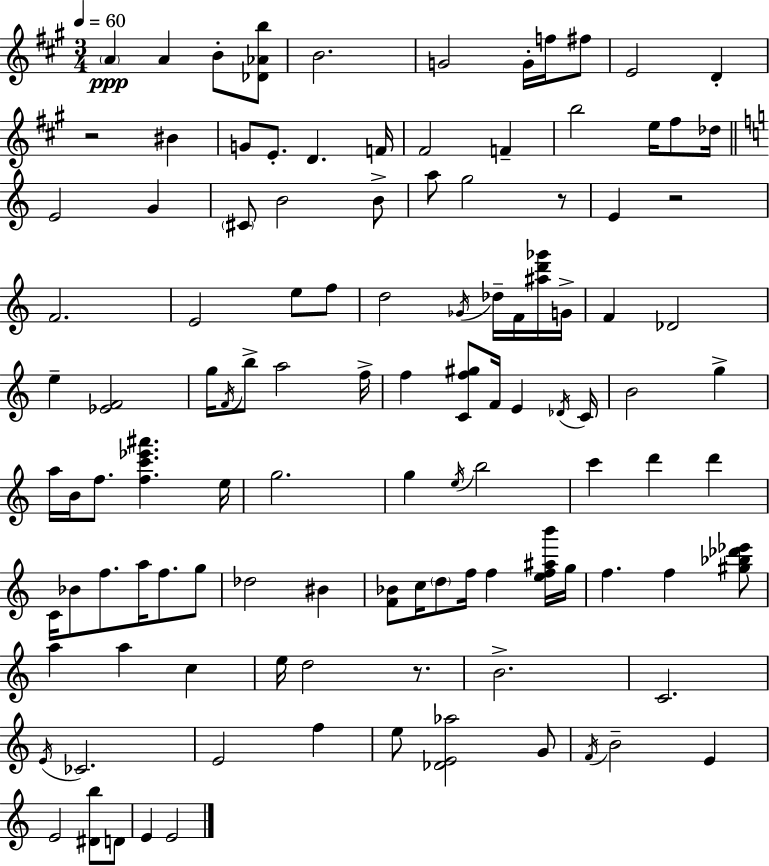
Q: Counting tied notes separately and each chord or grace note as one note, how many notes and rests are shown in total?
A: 113